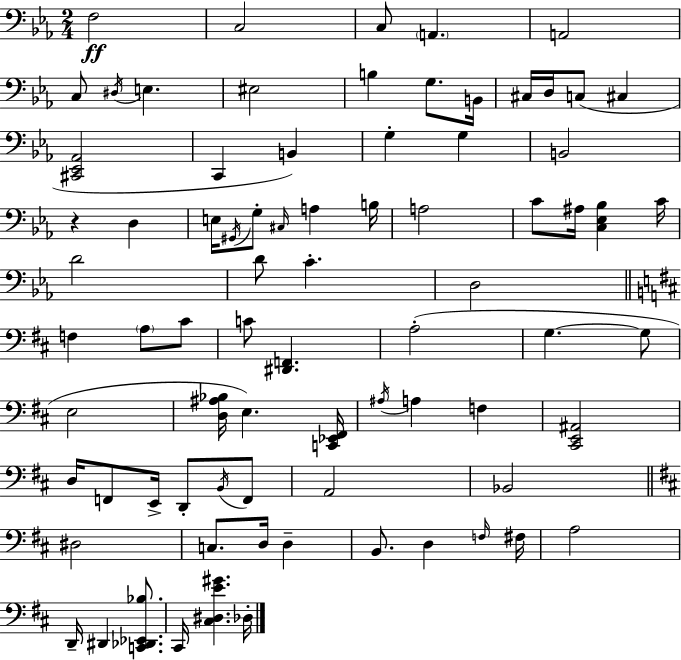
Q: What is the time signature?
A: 2/4